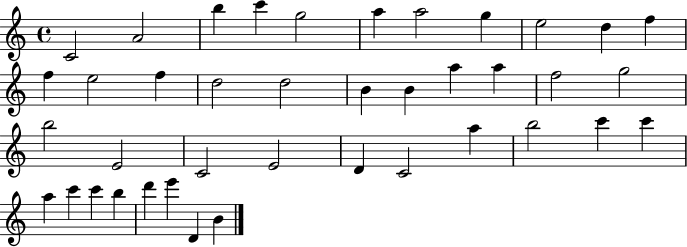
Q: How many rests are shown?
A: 0